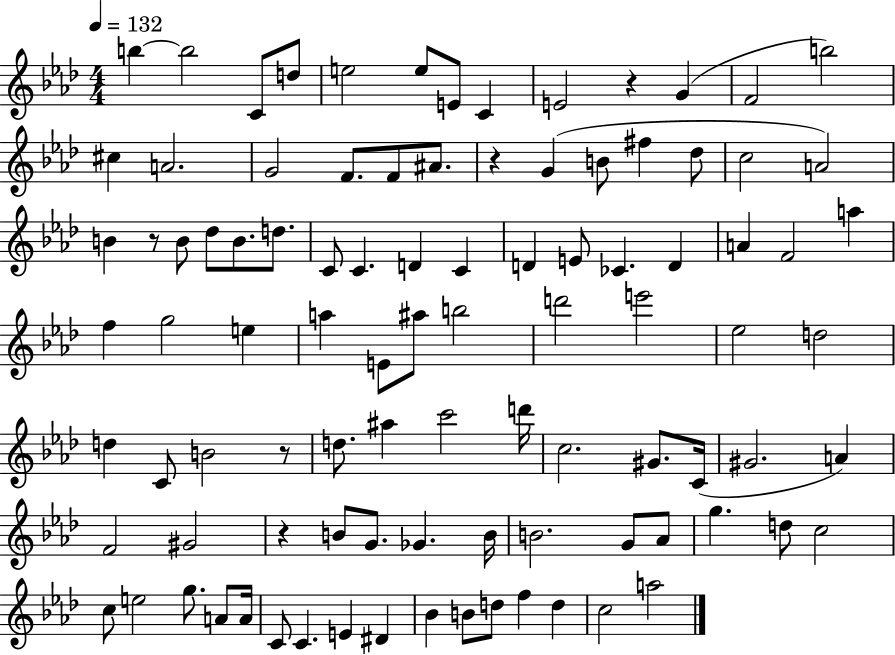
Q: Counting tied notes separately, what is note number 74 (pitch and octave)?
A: D5